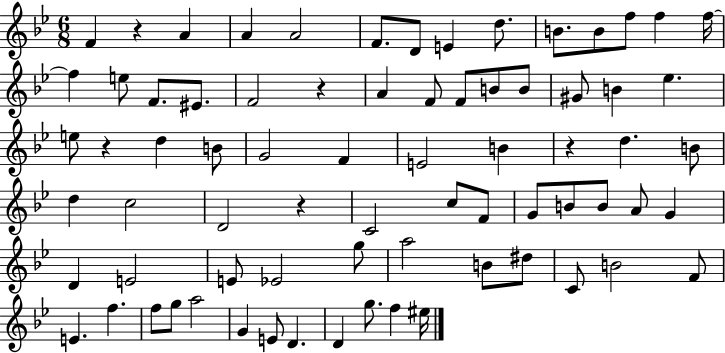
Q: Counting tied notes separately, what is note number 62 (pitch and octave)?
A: A5